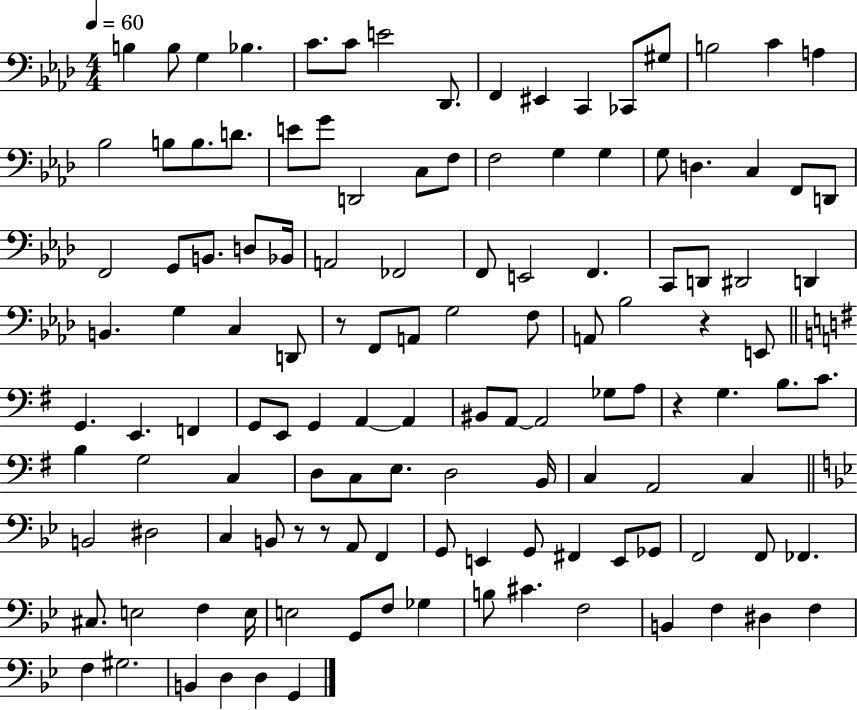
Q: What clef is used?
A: bass